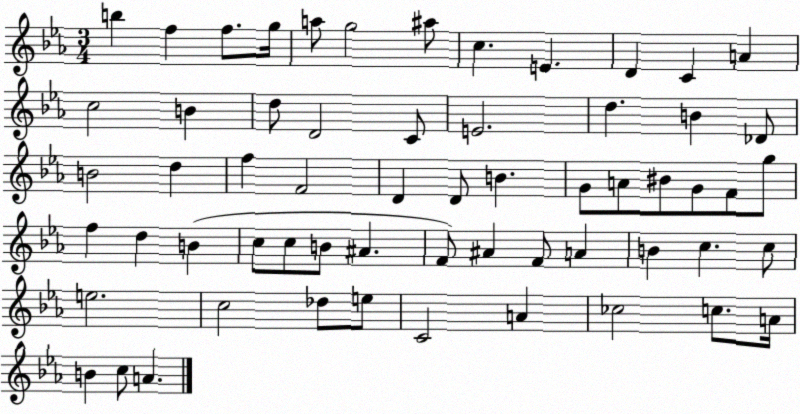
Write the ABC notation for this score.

X:1
T:
M:3/4
L:1/8
K:Eb
=b2 f2 f3/2 g/2 | =a g4 ^a | c3 =E3 | D2 C2 =A2 |
c4 =B2 | d D4 C | =E6 | d3 =B2 _D |
=B4 d2 | f2 F4 | D2 D =B3 | G =A ^B G F g |
f2 d2 (=B2 | c c =B ^A3 | F) ^A2 F =A2 | =B2 c3 c |
=e6 | c4 _d =e | C4 =A2 | _c4 =c3/2 =A/2 |
=B2 c =A3 |]